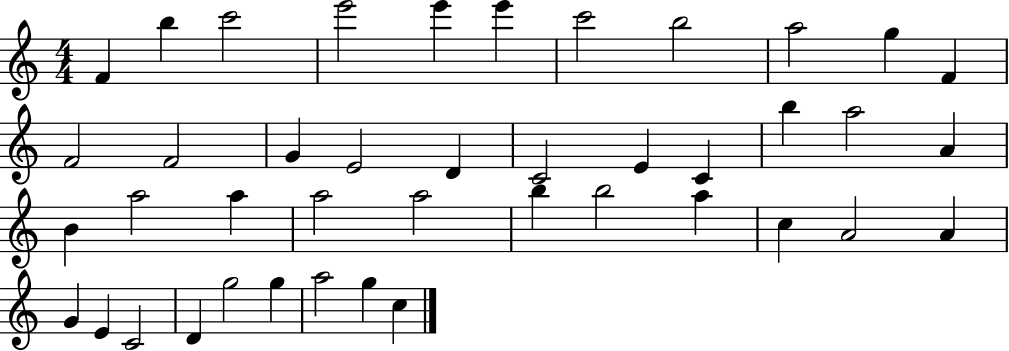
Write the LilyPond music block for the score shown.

{
  \clef treble
  \numericTimeSignature
  \time 4/4
  \key c \major
  f'4 b''4 c'''2 | e'''2 e'''4 e'''4 | c'''2 b''2 | a''2 g''4 f'4 | \break f'2 f'2 | g'4 e'2 d'4 | c'2 e'4 c'4 | b''4 a''2 a'4 | \break b'4 a''2 a''4 | a''2 a''2 | b''4 b''2 a''4 | c''4 a'2 a'4 | \break g'4 e'4 c'2 | d'4 g''2 g''4 | a''2 g''4 c''4 | \bar "|."
}